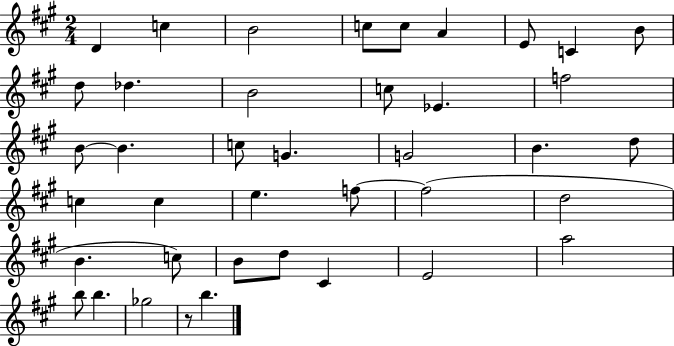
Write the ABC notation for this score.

X:1
T:
M:2/4
L:1/8
K:A
D2 =c2 | B4 | =c =c A2 | E =C2 B |
d _d3 | B4 | =c _E3 | =f4 |
B- B3 | =c =G3 | =G4 | B3 d |
=c2 =c2 | e3 =f- | (=f4 | d4 |
B3 =c) | B d C2 | E4 | a4 |
b b3 | _g4 | z b3 |]